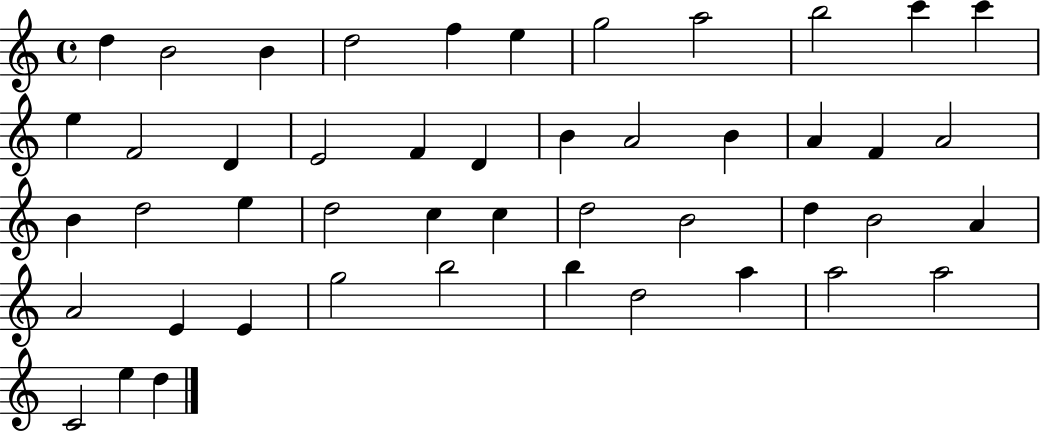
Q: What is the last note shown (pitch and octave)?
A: D5